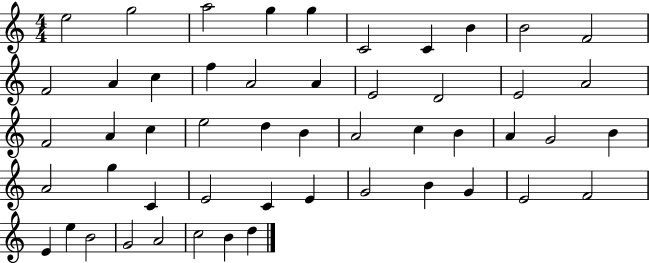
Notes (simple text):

E5/h G5/h A5/h G5/q G5/q C4/h C4/q B4/q B4/h F4/h F4/h A4/q C5/q F5/q A4/h A4/q E4/h D4/h E4/h A4/h F4/h A4/q C5/q E5/h D5/q B4/q A4/h C5/q B4/q A4/q G4/h B4/q A4/h G5/q C4/q E4/h C4/q E4/q G4/h B4/q G4/q E4/h F4/h E4/q E5/q B4/h G4/h A4/h C5/h B4/q D5/q